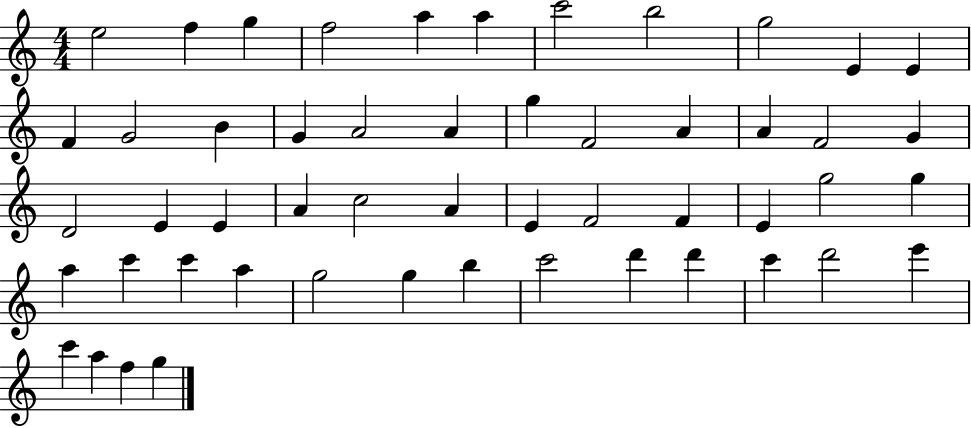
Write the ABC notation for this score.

X:1
T:
M:4/4
L:1/8
K:C
e4 f2 g2 | f4 a2 a2 | c'4 b4 | g4 E2 E2 |
F2 G4 B2 | G2 A4 A2 | g2 F4 A2 | A2 F4 G2 |
D4 E2 E2 | A2 c4 A2 | E2 F4 F2 | E2 g4 g2 |
a2 c'2 c'2 a2 | g4 g2 b2 | c'4 d'2 d'2 | c'2 d'4 e'2 |
c'2 a2 f2 g2 |]